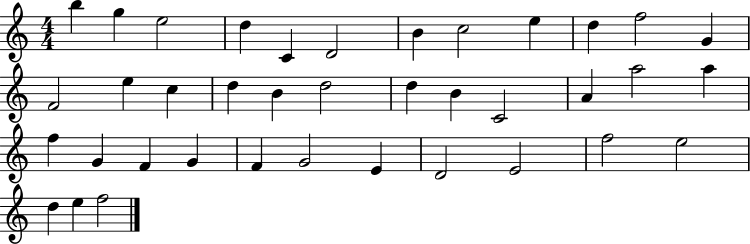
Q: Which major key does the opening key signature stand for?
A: C major